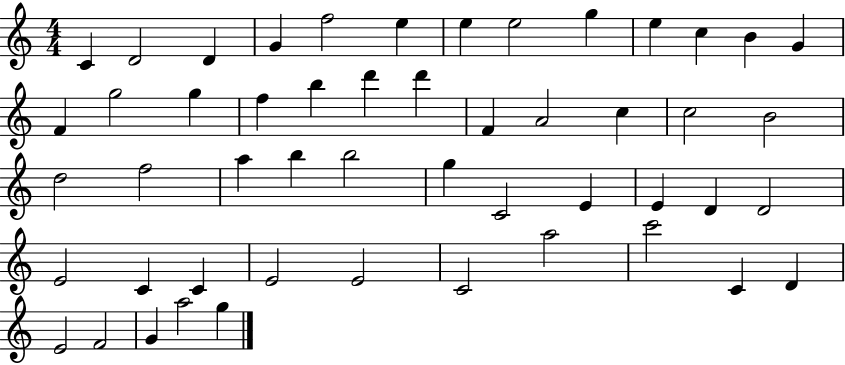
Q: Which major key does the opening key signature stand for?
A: C major